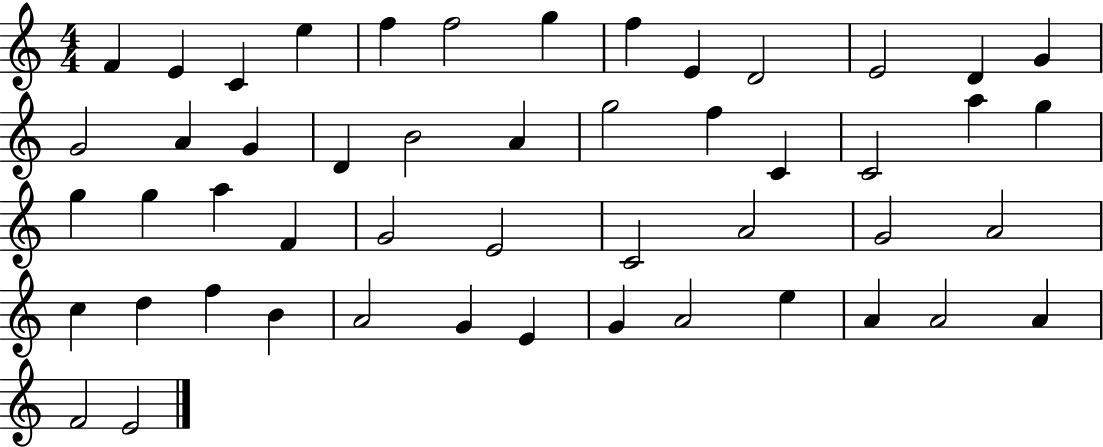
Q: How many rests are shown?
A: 0